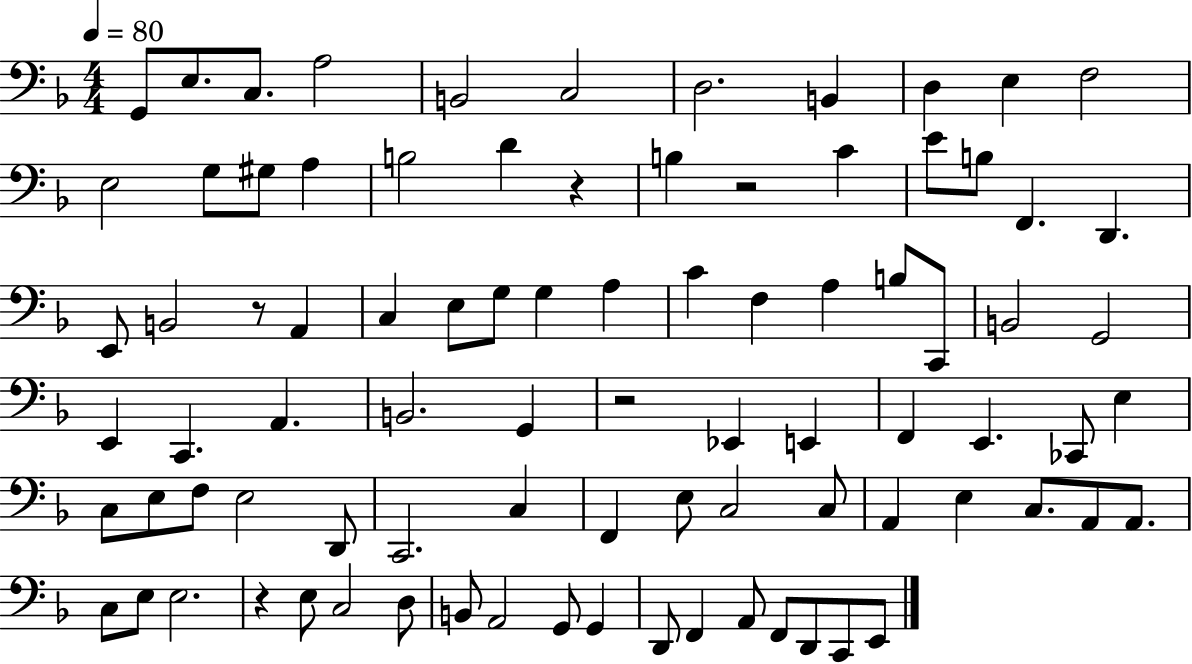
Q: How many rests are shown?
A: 5